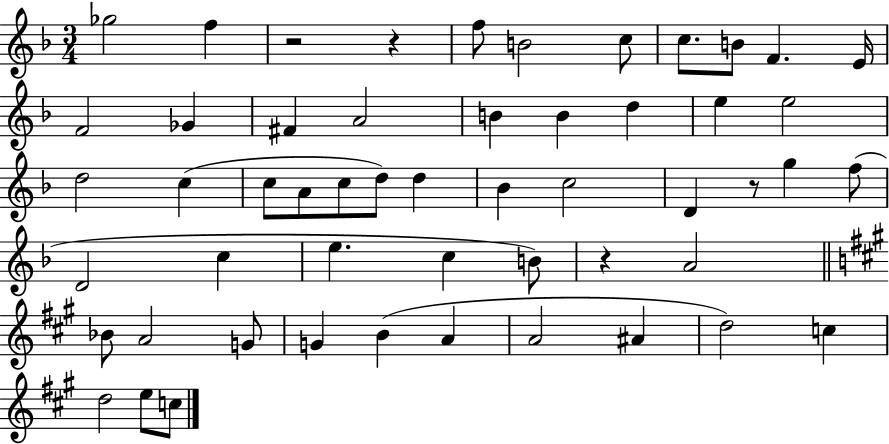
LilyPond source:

{
  \clef treble
  \numericTimeSignature
  \time 3/4
  \key f \major
  ges''2 f''4 | r2 r4 | f''8 b'2 c''8 | c''8. b'8 f'4. e'16 | \break f'2 ges'4 | fis'4 a'2 | b'4 b'4 d''4 | e''4 e''2 | \break d''2 c''4( | c''8 a'8 c''8 d''8) d''4 | bes'4 c''2 | d'4 r8 g''4 f''8( | \break d'2 c''4 | e''4. c''4 b'8) | r4 a'2 | \bar "||" \break \key a \major bes'8 a'2 g'8 | g'4 b'4( a'4 | a'2 ais'4 | d''2) c''4 | \break d''2 e''8 c''8 | \bar "|."
}